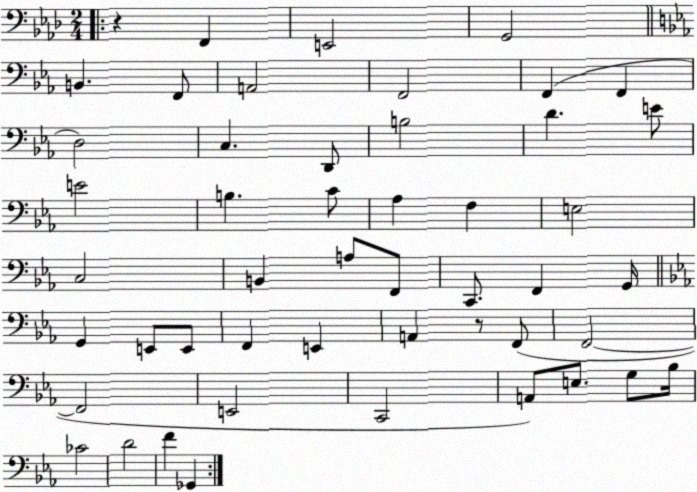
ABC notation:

X:1
T:
M:2/4
L:1/8
K:Ab clef=bass
|: z2 F,,2 | =E,,4 | G,,4 ||
K:Cm clef=bass
=B,,3 F,, | =A,,4 | F,,4 | (F,,2 F,,2 |
D,4) | C,3 D,, | =B,4 | D3 =E |
=E4 | =B,3 C | A,2 F,2 | =E,4 |
C,4 | =B,,2 =A, F,, | C,,3/2 F,,2 G,,/2 ||
K:Eb clef=bass
G,,2 =E,, =E,, | F,,2 =E,,2 | =A,,2 z (F,, | F,,4- |
F,,4 | =E,,4 | C,,4 | =A,,) =E,3/2 G, B,/2 |
_C4 | D4 | F2 _G,,2 :|